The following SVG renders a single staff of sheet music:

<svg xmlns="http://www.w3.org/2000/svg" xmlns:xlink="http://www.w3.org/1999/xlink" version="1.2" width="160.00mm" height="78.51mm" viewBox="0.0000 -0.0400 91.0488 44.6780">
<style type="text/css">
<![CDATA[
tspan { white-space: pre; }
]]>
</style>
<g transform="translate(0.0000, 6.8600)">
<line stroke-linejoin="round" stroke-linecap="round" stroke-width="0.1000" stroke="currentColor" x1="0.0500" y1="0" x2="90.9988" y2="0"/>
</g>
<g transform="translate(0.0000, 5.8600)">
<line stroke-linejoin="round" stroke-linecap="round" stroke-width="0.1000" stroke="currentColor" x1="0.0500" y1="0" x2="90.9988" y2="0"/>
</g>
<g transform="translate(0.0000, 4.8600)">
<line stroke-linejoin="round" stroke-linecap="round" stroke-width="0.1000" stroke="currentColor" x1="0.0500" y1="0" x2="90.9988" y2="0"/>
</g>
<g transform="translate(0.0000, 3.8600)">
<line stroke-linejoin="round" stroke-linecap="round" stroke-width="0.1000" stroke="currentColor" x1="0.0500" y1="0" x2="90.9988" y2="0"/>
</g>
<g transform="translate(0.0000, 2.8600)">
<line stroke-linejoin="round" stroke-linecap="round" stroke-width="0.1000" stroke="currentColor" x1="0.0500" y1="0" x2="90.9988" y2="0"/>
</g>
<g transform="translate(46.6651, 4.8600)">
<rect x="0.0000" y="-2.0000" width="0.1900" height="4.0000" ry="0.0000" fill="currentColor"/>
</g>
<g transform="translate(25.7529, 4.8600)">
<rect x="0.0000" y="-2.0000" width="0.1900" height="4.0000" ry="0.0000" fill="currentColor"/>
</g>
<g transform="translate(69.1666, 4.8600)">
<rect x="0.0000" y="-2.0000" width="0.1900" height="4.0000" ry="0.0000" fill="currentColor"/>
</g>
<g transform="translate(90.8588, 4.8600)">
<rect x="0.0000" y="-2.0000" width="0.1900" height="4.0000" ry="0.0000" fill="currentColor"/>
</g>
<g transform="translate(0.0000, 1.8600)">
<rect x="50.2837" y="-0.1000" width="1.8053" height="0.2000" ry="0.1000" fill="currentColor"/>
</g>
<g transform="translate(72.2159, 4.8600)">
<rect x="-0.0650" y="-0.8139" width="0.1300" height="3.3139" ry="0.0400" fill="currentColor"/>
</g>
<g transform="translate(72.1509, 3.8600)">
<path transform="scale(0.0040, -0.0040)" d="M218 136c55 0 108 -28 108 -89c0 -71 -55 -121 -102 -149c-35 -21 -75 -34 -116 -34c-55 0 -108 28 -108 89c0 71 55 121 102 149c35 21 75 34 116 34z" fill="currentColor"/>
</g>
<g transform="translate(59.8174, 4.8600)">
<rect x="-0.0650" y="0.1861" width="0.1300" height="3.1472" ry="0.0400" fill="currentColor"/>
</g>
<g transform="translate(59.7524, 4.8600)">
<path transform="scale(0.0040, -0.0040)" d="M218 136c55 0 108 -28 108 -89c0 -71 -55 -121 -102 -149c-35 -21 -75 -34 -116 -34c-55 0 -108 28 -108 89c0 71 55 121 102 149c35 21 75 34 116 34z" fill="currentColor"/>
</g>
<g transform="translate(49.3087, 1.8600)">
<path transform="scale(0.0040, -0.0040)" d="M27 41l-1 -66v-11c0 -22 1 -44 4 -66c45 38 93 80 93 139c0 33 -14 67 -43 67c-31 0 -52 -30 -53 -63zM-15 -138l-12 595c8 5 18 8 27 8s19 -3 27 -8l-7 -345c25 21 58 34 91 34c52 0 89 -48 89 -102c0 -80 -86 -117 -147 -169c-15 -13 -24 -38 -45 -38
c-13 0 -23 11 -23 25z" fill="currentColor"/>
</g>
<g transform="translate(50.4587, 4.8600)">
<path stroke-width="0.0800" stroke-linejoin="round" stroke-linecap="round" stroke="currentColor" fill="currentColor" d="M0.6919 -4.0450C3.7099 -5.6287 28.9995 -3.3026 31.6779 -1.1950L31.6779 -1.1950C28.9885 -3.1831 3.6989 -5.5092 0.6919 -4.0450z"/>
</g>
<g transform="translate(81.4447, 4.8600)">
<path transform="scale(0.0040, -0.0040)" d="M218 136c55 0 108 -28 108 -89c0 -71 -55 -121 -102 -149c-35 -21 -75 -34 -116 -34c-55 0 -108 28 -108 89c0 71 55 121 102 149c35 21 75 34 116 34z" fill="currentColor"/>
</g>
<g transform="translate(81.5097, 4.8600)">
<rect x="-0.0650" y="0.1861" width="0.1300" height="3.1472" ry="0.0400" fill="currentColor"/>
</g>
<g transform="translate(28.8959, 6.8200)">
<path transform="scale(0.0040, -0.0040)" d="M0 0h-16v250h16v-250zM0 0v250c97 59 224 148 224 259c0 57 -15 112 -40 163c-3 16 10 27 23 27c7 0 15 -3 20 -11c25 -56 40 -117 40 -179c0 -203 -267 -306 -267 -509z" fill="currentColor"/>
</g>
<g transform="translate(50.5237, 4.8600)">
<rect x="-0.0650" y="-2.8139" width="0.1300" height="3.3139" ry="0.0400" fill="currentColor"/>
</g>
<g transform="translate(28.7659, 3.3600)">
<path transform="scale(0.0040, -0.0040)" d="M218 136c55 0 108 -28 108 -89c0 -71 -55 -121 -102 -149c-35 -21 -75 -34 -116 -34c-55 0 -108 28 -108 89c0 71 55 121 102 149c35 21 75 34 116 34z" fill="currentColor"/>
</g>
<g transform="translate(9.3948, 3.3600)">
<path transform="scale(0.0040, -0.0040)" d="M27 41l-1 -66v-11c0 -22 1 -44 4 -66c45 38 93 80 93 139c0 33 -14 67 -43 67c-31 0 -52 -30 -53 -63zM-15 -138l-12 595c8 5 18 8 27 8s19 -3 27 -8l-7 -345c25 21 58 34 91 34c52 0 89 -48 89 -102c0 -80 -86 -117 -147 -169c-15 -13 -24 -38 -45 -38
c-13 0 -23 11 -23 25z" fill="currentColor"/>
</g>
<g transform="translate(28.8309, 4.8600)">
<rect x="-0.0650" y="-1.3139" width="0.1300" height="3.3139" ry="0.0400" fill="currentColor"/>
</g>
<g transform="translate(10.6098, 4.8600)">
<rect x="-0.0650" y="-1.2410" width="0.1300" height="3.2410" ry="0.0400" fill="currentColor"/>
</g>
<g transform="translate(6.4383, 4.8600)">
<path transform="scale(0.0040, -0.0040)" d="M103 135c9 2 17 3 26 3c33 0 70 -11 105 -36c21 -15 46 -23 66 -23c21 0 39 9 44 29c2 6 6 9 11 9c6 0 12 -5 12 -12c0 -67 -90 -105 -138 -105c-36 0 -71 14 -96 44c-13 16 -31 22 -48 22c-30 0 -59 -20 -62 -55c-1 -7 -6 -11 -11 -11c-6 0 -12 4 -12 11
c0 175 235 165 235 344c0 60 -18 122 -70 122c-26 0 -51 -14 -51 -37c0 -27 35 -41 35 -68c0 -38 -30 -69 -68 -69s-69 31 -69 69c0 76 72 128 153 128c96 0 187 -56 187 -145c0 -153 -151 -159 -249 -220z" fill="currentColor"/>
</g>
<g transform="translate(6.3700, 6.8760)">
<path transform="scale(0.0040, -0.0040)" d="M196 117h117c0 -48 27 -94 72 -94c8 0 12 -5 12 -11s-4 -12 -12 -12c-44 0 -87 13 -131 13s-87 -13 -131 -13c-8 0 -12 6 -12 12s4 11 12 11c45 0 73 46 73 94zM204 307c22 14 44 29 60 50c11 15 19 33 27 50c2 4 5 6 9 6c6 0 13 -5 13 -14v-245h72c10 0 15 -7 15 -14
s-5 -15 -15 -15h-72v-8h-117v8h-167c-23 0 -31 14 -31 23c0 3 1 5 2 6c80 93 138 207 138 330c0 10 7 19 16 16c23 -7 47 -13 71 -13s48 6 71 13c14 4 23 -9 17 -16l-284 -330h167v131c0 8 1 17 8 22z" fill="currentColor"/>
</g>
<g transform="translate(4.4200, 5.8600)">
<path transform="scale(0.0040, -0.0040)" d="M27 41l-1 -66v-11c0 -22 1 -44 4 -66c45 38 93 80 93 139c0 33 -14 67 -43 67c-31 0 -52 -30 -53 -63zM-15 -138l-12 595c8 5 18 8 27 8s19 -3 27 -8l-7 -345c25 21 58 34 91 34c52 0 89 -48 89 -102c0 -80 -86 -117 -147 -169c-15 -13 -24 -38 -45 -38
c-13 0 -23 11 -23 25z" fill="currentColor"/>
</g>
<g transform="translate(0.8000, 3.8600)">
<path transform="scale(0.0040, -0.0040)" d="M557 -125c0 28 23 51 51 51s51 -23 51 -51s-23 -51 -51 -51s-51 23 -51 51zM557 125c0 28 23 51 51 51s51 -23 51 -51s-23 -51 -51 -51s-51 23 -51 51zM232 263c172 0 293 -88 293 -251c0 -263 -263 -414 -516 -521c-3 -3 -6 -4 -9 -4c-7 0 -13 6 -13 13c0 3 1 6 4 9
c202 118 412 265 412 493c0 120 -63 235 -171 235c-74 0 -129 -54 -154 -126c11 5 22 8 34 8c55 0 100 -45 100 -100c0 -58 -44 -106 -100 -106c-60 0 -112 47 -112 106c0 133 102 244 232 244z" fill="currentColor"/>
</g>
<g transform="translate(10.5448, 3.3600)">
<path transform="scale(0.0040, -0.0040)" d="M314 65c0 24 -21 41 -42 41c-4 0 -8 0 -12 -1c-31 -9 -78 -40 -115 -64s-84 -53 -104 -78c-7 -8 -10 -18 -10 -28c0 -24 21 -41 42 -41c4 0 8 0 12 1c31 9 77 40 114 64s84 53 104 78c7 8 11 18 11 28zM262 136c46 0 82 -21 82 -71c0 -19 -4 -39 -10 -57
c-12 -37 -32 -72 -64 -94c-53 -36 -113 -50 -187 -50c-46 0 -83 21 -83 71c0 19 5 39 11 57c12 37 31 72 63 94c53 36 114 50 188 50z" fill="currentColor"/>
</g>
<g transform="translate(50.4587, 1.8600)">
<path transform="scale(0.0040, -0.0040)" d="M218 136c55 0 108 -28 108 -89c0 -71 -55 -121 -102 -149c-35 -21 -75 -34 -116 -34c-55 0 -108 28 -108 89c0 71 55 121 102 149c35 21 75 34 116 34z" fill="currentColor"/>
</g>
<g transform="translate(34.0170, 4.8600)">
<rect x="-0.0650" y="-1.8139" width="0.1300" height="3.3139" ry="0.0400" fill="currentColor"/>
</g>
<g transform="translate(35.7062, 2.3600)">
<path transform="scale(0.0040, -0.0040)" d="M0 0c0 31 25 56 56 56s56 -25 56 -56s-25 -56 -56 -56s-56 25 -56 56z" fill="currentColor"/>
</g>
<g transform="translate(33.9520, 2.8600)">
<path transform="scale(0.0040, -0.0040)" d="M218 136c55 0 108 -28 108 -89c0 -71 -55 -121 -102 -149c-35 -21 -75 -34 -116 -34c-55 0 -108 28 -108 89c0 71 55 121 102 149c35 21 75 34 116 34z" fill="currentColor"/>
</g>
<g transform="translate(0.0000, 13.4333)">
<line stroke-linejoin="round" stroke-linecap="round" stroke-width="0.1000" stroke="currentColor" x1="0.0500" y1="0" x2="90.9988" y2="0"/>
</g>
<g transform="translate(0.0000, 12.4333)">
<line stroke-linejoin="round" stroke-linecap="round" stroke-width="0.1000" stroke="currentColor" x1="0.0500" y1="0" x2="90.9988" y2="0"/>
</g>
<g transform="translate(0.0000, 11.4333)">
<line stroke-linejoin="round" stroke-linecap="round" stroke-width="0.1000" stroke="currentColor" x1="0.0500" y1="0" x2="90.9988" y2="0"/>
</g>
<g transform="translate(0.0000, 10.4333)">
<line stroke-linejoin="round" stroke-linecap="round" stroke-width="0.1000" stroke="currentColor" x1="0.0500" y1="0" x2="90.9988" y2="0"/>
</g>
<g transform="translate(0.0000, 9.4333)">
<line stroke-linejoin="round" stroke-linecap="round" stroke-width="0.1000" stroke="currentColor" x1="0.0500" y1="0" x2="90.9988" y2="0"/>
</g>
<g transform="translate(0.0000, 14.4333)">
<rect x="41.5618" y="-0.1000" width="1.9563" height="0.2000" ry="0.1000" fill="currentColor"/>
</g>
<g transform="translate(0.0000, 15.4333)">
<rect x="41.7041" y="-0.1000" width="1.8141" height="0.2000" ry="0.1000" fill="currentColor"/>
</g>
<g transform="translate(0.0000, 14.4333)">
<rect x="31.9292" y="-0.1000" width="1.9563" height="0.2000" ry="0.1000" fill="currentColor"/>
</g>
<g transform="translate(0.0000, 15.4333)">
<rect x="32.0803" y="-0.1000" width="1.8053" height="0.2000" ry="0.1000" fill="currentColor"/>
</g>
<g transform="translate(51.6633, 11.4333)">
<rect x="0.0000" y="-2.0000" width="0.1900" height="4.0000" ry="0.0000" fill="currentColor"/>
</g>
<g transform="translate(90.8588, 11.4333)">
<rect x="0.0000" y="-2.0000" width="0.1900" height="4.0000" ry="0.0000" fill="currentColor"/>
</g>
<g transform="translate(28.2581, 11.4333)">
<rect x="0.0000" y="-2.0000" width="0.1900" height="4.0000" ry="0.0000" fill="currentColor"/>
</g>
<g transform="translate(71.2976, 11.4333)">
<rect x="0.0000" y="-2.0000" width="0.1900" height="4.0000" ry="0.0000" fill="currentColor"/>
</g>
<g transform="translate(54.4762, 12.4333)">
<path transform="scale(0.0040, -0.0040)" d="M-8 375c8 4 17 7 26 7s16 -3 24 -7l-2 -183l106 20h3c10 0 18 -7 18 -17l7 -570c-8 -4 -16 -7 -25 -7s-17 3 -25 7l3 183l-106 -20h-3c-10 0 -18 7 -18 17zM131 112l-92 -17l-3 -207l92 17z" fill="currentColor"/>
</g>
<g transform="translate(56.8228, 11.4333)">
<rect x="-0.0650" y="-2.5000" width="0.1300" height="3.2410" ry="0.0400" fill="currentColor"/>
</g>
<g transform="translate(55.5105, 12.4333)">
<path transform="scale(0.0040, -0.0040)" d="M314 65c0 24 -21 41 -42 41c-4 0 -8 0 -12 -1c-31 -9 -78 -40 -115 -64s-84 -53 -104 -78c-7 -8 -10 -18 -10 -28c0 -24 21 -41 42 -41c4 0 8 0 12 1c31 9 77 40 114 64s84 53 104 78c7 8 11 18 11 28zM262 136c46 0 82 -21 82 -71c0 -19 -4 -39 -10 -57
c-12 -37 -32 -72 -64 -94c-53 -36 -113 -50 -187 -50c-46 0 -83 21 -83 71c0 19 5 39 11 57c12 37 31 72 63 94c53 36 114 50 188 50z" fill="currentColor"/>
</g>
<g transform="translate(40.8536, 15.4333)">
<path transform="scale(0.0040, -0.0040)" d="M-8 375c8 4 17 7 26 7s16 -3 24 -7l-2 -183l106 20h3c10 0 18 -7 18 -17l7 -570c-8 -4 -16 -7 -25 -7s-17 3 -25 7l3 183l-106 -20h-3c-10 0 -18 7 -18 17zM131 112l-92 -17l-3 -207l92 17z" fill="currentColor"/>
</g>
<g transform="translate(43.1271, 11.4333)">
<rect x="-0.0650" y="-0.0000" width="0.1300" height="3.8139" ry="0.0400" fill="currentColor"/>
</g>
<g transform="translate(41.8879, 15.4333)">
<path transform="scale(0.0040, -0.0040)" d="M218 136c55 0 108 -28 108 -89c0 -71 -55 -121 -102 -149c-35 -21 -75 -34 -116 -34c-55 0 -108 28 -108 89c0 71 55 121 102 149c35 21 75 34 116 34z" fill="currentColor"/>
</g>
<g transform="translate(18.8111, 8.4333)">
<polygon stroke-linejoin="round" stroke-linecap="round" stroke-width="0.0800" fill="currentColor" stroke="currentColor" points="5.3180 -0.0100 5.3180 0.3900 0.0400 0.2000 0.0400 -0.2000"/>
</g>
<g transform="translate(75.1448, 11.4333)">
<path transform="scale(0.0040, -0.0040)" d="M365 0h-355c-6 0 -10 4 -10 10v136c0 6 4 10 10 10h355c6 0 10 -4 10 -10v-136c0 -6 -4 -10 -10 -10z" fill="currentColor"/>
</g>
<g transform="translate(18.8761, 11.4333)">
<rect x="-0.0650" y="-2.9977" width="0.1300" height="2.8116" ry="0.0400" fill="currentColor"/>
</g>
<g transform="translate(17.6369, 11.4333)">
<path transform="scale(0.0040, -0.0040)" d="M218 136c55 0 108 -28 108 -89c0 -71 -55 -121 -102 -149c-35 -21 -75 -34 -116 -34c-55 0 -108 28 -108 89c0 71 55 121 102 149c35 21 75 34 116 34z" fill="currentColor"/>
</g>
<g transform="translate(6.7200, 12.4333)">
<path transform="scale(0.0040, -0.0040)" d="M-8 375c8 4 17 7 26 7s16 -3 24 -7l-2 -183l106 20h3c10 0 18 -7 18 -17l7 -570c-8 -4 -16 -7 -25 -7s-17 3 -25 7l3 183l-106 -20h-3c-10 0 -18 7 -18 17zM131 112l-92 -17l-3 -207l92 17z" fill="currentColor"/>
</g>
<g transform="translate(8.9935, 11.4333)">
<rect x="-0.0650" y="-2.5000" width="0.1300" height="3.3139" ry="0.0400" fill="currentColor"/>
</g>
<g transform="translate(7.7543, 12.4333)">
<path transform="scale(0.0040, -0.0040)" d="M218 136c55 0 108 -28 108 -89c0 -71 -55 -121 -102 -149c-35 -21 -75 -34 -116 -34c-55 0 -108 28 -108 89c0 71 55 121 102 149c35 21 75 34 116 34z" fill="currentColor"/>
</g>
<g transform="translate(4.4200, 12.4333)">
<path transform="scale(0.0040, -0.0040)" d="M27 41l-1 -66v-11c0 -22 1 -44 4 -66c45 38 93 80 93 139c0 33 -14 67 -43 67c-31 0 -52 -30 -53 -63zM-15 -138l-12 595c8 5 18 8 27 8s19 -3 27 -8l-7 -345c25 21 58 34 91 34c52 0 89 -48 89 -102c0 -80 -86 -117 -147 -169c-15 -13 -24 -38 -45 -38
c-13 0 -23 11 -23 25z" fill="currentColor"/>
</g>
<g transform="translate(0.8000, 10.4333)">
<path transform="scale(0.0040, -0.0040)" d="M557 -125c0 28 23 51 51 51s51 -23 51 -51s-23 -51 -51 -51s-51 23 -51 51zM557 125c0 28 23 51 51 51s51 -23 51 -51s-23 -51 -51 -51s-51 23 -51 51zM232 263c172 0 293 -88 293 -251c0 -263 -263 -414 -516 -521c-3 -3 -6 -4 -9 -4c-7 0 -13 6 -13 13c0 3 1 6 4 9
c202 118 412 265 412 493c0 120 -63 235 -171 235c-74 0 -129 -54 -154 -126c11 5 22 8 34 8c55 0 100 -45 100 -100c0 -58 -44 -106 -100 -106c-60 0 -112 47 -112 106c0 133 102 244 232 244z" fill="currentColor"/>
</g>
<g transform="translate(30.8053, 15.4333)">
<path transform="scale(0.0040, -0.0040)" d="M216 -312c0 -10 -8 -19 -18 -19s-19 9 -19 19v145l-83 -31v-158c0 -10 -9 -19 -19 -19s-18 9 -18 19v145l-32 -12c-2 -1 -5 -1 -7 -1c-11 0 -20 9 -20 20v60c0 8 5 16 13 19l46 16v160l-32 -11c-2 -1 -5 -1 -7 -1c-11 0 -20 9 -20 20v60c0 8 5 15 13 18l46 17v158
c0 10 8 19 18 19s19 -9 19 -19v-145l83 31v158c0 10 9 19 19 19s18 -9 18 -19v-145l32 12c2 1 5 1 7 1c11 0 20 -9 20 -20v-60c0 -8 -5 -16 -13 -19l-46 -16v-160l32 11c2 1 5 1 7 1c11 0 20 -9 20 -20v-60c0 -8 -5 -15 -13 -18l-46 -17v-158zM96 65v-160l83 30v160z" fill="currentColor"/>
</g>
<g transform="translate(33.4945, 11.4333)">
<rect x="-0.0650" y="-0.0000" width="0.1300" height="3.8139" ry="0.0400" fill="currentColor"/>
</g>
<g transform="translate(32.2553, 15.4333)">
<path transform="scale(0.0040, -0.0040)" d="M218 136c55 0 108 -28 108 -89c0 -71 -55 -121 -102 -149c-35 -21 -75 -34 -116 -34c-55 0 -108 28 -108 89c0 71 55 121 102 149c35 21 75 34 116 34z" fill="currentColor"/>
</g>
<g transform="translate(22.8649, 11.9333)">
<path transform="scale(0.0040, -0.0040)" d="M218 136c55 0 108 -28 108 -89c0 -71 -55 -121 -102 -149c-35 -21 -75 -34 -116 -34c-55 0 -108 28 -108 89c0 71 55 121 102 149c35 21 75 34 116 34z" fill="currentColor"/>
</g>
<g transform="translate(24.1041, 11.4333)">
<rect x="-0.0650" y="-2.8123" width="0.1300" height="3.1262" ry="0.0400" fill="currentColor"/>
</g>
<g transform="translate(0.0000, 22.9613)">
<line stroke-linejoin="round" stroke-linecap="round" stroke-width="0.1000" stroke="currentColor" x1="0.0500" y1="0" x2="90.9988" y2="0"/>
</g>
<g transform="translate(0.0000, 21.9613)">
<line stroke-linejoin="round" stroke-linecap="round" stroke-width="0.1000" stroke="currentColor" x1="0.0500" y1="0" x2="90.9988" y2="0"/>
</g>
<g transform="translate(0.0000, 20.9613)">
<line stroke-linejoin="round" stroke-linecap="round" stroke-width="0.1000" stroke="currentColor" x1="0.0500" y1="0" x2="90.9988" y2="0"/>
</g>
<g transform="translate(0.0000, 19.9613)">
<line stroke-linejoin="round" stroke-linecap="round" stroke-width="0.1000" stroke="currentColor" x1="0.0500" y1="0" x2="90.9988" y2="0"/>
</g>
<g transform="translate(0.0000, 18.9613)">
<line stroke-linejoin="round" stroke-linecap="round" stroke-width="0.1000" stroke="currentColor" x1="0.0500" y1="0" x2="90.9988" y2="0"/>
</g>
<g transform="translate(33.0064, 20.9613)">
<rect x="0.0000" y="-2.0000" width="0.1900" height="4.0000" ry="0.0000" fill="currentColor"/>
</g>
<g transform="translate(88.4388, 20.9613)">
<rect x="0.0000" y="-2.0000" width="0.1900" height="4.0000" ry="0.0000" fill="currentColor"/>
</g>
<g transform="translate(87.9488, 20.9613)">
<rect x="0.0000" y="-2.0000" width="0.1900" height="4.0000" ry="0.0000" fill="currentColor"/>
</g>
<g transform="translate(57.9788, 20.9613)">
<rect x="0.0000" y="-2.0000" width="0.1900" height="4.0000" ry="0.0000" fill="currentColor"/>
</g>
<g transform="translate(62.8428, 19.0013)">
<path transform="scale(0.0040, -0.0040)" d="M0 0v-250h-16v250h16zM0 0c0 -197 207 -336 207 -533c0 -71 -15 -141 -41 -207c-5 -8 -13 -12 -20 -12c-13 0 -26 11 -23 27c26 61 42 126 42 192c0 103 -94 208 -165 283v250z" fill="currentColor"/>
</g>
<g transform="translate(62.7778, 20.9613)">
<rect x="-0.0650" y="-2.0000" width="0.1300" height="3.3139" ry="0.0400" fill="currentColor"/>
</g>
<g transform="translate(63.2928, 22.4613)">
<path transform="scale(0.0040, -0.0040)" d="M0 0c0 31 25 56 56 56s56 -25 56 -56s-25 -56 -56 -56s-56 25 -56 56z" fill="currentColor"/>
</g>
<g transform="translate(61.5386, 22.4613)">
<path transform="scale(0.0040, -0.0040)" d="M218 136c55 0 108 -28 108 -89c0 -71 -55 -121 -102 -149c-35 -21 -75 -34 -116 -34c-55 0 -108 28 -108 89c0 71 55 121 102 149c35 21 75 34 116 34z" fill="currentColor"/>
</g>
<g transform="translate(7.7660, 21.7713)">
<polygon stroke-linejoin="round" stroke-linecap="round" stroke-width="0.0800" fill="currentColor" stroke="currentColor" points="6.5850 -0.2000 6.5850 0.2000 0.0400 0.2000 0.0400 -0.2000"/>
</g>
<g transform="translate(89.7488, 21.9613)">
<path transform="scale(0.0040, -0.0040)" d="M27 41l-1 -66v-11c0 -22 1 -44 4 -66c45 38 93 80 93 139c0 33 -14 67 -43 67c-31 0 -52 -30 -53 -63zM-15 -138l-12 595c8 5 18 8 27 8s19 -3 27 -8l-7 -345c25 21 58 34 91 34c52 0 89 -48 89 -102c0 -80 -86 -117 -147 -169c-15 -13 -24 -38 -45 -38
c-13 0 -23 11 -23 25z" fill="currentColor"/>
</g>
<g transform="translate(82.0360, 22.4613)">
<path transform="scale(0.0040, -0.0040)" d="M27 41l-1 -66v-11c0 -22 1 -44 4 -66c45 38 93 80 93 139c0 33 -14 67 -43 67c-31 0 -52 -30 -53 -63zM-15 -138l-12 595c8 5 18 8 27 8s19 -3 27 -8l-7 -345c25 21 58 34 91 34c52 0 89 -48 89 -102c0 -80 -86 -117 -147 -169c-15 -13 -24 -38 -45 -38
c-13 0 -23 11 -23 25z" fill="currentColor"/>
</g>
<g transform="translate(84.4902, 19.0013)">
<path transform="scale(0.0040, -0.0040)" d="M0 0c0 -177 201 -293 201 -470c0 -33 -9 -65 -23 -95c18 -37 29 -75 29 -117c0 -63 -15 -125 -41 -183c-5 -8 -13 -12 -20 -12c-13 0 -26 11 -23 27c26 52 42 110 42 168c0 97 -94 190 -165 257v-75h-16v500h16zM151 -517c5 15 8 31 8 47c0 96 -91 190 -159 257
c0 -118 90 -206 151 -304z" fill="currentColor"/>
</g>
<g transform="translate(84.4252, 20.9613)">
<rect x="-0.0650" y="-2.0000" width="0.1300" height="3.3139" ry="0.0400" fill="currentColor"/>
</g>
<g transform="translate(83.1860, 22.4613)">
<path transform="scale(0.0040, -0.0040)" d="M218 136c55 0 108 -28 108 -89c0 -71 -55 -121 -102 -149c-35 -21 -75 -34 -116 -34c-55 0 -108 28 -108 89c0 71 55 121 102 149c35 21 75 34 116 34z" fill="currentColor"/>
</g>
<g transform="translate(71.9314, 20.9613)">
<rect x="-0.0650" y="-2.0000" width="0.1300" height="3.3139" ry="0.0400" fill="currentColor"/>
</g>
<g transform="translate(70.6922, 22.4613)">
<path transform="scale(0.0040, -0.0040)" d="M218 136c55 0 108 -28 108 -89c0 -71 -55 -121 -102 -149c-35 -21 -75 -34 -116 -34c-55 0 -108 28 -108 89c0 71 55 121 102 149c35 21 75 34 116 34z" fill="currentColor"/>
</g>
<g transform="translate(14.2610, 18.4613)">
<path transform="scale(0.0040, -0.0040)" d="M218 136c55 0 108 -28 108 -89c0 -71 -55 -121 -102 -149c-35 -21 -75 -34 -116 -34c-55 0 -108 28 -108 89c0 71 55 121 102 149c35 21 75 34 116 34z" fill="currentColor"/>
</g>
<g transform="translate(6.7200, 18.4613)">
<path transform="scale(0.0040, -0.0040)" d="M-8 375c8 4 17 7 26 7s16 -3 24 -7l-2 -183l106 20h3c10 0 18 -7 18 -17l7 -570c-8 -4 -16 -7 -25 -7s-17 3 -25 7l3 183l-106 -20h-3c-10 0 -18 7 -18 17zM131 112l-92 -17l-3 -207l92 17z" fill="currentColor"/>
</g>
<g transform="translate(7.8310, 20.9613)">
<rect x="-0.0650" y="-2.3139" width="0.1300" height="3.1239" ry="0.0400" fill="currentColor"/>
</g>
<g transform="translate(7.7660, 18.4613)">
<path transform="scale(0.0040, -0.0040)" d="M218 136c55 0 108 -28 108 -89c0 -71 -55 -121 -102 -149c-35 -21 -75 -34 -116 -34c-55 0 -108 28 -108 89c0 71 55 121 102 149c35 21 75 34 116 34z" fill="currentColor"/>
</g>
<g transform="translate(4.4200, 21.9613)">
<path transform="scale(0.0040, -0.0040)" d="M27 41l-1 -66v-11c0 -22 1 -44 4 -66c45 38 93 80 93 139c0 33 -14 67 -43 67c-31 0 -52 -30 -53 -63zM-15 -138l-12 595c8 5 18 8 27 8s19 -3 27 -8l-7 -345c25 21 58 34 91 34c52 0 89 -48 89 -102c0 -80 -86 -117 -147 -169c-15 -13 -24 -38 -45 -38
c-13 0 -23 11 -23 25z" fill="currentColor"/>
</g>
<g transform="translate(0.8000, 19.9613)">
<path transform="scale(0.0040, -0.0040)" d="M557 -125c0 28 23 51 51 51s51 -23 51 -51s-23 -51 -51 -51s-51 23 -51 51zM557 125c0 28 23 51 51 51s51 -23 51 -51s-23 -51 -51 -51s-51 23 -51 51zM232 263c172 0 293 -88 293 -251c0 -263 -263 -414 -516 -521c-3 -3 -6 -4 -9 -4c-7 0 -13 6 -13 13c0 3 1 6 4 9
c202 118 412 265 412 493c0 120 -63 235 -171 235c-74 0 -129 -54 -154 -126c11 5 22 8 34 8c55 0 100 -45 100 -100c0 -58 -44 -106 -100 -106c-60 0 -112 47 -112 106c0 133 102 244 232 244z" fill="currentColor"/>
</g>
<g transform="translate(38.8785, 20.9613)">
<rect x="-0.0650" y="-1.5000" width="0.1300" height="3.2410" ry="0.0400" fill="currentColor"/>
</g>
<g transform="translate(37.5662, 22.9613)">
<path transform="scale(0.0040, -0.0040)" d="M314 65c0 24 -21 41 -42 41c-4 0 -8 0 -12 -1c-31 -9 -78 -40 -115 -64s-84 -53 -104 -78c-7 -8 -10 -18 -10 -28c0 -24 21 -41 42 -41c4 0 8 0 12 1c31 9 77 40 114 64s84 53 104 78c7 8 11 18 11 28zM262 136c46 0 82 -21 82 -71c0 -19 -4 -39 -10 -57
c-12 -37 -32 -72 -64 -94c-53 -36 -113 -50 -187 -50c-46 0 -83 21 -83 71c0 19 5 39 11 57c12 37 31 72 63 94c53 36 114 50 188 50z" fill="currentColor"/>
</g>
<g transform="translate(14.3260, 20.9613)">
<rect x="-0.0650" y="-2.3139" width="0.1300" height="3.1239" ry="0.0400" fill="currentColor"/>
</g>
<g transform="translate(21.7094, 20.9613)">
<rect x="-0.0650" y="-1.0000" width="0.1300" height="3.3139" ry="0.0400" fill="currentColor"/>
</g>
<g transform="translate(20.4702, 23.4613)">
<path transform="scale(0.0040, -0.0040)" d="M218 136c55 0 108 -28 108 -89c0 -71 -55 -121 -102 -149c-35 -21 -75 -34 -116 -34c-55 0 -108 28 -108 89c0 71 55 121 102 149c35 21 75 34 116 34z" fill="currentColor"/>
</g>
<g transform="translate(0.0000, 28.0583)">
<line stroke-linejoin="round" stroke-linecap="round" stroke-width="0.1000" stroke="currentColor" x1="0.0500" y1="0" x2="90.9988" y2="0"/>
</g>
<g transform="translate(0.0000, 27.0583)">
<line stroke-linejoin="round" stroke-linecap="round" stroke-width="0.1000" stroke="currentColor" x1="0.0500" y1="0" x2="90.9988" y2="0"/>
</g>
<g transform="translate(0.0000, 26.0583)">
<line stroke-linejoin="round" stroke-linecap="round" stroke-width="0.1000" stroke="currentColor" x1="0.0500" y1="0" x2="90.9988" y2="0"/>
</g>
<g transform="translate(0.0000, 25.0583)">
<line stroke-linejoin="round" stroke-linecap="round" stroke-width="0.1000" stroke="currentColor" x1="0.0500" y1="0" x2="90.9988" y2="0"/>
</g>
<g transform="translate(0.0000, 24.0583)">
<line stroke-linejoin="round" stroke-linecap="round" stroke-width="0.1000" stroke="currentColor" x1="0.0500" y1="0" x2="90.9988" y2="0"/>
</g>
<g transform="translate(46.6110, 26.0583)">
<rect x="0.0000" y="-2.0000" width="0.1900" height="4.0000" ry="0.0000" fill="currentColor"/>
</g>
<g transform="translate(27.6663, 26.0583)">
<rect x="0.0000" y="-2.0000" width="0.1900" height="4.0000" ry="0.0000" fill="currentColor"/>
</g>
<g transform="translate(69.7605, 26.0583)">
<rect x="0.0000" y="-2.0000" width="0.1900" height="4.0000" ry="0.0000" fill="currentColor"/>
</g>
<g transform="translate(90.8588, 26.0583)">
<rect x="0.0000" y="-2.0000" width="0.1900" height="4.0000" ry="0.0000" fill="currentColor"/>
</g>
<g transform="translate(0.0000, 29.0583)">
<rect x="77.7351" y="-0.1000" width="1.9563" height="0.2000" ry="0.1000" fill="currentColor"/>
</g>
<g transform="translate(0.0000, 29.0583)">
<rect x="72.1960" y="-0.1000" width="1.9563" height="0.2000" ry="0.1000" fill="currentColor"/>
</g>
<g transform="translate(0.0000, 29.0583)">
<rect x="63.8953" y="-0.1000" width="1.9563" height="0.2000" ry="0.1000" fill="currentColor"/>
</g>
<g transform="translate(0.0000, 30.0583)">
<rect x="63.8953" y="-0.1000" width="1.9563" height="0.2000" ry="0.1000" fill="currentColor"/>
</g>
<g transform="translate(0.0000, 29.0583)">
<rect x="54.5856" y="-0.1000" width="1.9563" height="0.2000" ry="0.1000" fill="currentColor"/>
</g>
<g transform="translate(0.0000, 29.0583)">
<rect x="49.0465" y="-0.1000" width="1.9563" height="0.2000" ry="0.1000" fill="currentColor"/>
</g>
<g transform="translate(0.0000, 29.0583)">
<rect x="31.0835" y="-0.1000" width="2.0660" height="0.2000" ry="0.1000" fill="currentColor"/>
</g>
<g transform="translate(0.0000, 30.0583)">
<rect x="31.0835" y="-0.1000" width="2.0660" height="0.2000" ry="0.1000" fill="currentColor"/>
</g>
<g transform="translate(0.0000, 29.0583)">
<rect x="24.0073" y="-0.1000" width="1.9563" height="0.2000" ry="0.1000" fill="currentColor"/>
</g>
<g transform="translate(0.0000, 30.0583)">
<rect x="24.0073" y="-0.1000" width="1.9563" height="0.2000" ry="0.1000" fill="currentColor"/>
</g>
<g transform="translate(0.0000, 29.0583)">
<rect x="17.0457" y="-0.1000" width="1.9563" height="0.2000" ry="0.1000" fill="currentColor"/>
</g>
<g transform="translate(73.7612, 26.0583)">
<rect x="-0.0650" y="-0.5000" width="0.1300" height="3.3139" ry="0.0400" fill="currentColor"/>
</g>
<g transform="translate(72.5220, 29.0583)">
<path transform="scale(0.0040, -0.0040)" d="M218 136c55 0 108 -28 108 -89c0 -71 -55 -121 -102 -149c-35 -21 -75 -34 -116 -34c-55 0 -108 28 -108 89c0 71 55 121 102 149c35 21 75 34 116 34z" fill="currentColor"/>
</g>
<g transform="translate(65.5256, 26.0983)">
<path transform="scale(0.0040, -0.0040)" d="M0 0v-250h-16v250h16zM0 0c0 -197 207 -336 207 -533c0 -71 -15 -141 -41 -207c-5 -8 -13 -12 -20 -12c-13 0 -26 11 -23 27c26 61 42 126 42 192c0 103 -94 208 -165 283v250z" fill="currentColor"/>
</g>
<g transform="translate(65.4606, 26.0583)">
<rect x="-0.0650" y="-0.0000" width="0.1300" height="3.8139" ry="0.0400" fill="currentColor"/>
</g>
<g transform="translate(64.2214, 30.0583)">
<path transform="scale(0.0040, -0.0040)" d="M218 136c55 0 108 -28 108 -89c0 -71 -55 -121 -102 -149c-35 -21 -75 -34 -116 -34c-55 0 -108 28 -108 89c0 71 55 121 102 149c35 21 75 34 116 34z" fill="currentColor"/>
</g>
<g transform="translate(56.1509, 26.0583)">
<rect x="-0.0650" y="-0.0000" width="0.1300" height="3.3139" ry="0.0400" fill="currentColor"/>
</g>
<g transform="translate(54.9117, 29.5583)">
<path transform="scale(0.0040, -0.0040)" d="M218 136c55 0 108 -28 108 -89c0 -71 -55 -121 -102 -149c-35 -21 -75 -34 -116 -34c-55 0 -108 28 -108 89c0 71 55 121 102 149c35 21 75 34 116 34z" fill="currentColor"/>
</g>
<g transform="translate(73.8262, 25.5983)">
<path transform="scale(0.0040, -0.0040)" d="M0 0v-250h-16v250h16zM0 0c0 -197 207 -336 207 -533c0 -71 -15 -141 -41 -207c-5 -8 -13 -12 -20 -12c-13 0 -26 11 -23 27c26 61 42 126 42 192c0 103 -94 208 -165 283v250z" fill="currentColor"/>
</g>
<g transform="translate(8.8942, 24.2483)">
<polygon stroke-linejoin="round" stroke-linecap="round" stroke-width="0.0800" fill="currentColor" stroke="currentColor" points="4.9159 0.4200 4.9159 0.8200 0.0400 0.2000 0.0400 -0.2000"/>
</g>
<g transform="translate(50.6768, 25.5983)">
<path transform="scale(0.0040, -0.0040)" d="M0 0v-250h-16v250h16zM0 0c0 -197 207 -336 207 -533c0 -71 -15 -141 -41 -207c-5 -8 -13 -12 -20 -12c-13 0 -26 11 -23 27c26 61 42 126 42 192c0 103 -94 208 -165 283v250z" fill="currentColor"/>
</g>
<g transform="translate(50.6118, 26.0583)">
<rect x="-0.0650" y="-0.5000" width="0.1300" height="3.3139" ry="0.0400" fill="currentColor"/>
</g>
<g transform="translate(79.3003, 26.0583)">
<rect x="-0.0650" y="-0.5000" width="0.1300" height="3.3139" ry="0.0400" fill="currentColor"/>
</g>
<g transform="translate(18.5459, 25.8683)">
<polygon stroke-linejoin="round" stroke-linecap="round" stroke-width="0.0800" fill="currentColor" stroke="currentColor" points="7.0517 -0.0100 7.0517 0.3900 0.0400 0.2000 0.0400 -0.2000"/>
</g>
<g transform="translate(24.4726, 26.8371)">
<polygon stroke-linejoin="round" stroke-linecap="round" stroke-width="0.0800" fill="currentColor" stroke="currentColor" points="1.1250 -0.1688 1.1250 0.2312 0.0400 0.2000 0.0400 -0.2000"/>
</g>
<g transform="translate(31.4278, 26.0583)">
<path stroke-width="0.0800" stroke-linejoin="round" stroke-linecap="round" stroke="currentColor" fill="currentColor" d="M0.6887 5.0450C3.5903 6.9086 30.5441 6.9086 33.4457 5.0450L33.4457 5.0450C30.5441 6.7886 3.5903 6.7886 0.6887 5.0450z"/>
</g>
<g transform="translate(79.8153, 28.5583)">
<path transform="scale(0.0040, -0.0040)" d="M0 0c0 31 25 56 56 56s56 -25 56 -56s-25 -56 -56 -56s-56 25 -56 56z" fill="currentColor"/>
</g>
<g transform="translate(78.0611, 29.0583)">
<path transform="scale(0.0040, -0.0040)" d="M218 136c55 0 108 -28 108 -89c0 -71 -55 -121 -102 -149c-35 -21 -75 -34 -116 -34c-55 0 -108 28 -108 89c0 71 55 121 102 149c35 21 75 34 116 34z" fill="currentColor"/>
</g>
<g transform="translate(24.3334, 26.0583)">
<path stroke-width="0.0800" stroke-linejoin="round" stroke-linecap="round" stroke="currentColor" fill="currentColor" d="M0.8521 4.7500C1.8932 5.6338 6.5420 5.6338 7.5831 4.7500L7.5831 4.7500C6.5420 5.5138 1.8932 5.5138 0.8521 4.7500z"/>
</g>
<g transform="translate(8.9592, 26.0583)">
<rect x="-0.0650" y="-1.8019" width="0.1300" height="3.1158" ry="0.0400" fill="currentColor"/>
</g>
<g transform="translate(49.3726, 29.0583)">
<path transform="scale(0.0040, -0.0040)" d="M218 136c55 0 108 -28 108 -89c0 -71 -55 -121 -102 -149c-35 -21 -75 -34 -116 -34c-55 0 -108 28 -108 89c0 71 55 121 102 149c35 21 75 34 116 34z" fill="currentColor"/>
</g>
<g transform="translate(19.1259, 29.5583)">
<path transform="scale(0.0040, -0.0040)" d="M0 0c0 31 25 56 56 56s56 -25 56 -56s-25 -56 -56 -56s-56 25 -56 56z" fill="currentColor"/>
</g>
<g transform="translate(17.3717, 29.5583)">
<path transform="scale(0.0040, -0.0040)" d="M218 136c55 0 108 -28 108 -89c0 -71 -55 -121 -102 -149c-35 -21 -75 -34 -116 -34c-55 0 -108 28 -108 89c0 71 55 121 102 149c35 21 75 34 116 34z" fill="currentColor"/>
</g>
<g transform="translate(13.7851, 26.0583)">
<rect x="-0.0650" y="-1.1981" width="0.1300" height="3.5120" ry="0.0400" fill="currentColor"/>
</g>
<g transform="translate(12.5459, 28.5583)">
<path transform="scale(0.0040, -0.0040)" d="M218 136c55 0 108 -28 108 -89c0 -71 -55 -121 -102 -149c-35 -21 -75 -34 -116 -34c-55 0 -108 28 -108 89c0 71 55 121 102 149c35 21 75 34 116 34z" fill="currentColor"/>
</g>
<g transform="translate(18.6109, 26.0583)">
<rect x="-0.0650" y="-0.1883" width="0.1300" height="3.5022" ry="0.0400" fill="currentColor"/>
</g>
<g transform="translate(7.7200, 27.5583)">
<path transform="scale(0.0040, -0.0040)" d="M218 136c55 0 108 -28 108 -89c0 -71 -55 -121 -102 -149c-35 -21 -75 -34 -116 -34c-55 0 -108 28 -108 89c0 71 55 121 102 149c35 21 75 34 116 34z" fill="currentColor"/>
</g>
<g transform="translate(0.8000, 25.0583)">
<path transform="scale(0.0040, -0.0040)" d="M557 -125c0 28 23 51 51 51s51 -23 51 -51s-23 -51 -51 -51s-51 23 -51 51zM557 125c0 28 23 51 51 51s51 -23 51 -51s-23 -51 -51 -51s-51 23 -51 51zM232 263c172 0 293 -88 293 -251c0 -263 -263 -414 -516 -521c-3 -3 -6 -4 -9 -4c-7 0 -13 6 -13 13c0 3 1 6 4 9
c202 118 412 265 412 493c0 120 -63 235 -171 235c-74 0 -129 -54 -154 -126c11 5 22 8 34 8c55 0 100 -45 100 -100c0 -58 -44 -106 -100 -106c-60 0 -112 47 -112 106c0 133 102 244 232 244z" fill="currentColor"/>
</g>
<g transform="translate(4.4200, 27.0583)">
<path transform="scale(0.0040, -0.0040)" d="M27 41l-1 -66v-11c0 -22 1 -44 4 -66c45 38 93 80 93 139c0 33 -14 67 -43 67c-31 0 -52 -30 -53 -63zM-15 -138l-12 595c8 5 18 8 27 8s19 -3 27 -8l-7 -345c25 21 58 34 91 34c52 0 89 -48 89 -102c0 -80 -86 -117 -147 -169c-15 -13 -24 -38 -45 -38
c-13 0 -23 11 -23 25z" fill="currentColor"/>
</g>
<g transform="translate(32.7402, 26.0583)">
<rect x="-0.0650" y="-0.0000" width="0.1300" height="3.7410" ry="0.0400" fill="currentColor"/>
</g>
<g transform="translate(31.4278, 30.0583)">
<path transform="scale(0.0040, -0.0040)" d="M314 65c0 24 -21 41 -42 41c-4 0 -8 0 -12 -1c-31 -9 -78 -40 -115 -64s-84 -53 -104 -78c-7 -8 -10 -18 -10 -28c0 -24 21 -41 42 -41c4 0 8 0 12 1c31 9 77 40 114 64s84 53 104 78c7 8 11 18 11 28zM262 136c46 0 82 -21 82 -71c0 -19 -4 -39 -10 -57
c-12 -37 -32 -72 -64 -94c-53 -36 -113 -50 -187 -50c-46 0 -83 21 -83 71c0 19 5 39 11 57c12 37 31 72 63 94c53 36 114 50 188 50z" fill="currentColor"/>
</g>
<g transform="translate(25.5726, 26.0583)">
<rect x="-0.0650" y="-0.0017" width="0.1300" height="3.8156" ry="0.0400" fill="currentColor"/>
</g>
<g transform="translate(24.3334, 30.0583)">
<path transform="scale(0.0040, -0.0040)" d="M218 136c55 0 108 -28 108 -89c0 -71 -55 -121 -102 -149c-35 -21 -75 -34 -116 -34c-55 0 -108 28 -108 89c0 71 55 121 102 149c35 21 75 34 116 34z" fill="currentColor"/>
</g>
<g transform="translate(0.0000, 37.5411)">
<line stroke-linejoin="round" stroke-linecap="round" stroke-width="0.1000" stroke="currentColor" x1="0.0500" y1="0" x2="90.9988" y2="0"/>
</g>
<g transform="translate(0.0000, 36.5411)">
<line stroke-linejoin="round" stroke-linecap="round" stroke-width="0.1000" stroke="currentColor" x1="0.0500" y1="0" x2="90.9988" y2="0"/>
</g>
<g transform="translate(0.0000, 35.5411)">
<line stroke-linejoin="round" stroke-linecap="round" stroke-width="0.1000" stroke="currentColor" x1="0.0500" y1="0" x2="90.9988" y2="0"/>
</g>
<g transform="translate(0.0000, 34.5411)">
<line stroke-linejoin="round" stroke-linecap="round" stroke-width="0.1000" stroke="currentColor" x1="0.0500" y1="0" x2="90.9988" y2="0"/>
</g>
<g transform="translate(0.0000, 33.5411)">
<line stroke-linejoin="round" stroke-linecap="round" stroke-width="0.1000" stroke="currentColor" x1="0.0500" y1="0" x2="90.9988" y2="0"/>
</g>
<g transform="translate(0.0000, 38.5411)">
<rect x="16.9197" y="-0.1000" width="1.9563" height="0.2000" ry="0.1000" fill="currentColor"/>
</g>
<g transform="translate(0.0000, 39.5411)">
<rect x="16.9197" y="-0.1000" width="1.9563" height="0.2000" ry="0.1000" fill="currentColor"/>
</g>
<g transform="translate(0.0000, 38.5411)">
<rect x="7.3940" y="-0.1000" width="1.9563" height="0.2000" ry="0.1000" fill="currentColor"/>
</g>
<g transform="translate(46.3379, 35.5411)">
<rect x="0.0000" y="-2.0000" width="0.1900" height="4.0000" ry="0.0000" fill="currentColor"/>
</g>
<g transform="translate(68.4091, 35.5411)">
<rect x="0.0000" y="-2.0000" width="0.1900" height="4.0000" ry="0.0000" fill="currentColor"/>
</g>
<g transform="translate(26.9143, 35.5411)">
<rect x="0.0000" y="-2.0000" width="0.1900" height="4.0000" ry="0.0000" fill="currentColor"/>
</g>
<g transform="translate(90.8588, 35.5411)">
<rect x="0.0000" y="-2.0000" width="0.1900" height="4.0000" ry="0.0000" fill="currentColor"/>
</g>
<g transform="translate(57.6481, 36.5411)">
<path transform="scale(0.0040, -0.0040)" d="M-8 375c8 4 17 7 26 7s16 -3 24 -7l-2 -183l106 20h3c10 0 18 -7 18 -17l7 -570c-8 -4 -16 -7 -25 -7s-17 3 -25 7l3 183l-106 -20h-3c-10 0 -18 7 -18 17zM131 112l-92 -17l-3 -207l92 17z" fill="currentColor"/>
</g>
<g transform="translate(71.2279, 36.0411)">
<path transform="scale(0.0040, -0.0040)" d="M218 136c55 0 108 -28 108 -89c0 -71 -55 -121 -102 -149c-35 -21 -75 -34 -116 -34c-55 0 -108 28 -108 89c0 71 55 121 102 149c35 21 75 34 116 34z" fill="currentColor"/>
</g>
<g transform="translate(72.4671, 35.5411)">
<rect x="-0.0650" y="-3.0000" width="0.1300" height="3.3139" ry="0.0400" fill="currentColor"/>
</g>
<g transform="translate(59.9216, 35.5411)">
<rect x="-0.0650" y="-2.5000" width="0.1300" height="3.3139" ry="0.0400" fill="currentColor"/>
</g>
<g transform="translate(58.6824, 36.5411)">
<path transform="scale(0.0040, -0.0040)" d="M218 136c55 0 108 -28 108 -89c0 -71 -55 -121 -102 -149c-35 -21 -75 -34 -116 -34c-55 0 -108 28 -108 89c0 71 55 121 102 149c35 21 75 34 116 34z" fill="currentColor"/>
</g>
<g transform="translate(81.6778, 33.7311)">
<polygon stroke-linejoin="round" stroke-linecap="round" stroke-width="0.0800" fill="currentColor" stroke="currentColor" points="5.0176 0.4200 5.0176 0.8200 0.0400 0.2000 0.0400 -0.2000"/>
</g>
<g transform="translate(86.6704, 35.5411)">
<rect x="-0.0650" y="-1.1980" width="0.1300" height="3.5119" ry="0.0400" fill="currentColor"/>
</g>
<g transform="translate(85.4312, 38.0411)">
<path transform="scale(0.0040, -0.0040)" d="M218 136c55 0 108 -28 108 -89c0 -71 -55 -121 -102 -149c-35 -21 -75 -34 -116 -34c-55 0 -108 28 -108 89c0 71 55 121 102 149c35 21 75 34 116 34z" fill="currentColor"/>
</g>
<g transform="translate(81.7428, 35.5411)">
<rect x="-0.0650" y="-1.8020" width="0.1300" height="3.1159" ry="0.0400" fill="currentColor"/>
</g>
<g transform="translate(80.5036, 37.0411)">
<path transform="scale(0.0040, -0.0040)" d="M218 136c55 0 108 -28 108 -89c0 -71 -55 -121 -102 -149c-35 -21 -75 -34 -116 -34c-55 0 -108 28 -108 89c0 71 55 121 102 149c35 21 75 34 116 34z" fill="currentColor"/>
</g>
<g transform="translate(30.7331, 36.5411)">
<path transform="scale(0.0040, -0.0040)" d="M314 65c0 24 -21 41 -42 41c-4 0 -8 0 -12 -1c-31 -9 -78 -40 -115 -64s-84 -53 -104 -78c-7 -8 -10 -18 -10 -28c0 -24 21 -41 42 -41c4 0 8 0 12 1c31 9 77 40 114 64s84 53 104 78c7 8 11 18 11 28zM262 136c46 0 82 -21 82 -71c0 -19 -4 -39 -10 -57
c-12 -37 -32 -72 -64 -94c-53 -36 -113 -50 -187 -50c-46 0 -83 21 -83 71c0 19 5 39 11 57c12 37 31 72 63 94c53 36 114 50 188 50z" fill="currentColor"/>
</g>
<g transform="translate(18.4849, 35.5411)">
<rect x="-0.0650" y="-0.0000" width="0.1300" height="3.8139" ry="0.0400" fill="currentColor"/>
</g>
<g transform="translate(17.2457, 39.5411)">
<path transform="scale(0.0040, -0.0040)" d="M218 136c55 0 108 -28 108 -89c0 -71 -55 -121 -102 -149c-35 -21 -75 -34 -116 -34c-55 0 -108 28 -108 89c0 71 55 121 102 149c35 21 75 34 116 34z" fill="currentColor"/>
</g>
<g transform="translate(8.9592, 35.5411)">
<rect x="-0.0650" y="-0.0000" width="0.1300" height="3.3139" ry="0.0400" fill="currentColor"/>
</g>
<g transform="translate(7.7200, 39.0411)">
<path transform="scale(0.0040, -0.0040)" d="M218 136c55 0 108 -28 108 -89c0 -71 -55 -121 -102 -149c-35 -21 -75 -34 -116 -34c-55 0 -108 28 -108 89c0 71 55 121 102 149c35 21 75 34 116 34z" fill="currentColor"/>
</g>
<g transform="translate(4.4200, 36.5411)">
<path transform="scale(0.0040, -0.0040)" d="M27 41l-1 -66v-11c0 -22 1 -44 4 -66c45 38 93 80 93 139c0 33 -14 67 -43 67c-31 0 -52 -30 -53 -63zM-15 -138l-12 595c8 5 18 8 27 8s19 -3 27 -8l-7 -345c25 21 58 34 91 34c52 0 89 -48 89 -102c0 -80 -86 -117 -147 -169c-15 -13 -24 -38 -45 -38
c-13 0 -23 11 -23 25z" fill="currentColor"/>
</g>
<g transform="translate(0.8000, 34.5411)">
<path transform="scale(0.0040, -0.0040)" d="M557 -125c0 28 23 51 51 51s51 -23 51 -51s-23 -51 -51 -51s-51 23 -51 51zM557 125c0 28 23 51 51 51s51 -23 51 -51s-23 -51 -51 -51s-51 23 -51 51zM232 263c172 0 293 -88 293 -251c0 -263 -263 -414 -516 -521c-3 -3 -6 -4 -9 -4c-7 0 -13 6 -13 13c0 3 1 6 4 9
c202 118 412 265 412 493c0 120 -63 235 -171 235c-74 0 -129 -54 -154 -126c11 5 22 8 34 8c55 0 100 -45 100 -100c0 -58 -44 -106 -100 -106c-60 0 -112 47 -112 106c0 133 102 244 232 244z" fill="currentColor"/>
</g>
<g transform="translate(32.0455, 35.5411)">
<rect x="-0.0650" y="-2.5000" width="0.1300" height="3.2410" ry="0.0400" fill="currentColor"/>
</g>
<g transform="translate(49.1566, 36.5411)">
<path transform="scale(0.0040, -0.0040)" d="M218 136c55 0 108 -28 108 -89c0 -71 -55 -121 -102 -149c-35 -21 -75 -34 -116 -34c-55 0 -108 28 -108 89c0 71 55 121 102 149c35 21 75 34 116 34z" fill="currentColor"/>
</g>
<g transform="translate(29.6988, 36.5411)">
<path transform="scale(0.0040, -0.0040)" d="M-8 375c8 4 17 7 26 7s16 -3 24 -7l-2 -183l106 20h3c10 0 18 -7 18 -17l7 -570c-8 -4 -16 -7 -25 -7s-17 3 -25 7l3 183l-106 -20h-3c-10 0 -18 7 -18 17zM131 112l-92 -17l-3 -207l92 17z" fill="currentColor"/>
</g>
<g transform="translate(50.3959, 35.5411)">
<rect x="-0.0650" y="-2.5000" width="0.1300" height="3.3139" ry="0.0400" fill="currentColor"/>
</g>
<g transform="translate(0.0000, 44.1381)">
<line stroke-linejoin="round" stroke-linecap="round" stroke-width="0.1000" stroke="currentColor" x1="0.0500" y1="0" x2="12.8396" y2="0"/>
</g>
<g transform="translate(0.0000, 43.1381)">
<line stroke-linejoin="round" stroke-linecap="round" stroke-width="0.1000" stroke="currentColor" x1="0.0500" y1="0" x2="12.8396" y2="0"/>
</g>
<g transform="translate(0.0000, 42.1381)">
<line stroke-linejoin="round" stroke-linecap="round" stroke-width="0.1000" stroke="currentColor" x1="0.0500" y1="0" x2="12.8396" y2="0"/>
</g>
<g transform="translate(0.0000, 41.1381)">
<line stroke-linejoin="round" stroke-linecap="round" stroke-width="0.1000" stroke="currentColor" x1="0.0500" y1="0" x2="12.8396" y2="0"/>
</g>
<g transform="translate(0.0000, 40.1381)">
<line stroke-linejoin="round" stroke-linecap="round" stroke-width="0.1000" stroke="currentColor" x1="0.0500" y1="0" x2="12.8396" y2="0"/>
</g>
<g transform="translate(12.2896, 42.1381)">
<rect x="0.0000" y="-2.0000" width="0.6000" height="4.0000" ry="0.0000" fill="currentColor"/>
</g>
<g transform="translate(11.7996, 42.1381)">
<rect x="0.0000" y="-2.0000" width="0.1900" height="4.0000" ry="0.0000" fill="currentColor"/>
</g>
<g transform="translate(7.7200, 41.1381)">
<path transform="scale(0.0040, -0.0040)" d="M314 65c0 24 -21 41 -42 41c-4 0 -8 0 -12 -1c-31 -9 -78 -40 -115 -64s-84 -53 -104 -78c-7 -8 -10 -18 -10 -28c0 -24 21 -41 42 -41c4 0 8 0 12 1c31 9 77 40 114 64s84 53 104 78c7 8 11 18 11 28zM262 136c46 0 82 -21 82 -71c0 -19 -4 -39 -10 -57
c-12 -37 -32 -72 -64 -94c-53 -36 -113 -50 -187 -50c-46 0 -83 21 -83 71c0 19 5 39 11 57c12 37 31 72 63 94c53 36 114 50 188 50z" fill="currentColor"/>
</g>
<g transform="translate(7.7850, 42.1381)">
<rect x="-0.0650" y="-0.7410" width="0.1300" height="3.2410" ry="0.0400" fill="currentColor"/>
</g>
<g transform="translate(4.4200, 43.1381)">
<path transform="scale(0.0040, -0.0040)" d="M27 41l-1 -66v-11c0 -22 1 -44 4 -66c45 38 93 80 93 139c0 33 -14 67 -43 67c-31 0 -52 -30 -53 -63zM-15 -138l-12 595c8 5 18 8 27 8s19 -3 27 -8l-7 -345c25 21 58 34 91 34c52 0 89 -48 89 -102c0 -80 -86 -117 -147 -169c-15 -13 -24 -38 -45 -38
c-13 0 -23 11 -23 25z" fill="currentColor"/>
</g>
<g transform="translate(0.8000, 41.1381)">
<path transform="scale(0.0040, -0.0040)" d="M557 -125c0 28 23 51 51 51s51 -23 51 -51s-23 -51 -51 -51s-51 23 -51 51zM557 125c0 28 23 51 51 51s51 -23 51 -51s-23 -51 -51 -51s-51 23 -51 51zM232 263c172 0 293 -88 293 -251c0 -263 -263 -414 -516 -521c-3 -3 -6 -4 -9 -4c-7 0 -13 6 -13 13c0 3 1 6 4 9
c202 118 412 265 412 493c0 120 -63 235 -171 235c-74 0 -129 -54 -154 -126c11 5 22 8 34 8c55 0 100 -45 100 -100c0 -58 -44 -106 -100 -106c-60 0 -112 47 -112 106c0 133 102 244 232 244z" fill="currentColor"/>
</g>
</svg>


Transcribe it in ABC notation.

X:1
T:
M:2/4
L:1/8
K:F clef=bass
_G,4 | G, A,3 | (_C2 D,2 | F,2 D,2) |
=B,,2 D, C, | ^C,,2 =C,,2 | =B,,4 | z4 |
=B, =B, F,,2 | G,,4 | A,,3/2 A,,2 _A,,/2 ||
K:F clef=bass
A,, F,, D,,3/2 C,,/2- | (C,,4 | E,, D,,2 C,,) | E,, E,,3 |
D,,2 C,,2 | =B,,4 | B,,2 =B,,2 | C,2 A,, F,, |
F,4 |]